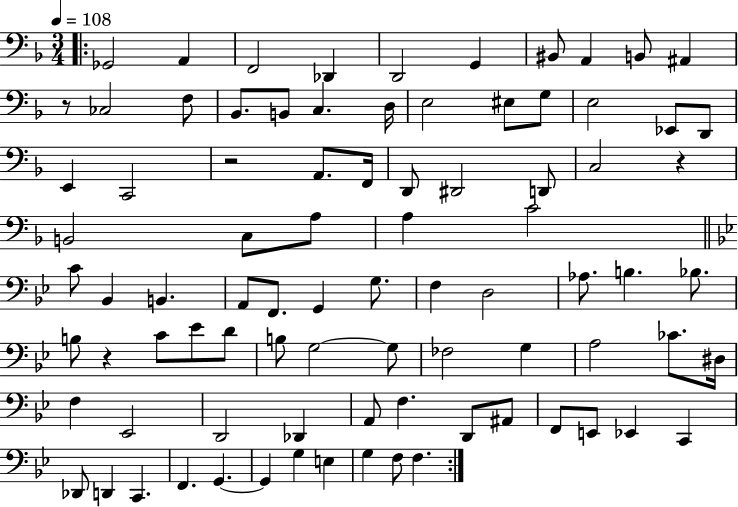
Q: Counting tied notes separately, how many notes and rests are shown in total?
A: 86